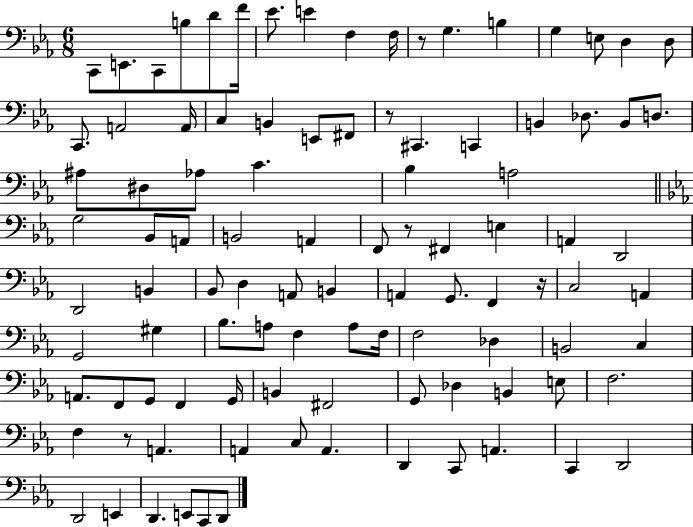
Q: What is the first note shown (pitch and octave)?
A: C2